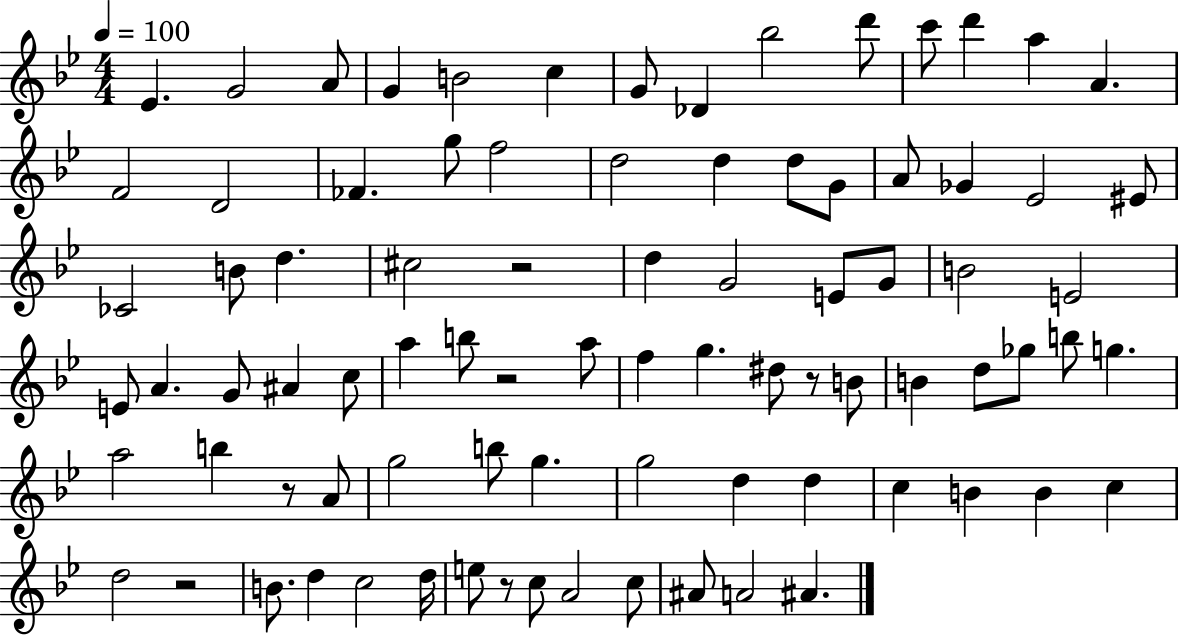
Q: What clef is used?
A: treble